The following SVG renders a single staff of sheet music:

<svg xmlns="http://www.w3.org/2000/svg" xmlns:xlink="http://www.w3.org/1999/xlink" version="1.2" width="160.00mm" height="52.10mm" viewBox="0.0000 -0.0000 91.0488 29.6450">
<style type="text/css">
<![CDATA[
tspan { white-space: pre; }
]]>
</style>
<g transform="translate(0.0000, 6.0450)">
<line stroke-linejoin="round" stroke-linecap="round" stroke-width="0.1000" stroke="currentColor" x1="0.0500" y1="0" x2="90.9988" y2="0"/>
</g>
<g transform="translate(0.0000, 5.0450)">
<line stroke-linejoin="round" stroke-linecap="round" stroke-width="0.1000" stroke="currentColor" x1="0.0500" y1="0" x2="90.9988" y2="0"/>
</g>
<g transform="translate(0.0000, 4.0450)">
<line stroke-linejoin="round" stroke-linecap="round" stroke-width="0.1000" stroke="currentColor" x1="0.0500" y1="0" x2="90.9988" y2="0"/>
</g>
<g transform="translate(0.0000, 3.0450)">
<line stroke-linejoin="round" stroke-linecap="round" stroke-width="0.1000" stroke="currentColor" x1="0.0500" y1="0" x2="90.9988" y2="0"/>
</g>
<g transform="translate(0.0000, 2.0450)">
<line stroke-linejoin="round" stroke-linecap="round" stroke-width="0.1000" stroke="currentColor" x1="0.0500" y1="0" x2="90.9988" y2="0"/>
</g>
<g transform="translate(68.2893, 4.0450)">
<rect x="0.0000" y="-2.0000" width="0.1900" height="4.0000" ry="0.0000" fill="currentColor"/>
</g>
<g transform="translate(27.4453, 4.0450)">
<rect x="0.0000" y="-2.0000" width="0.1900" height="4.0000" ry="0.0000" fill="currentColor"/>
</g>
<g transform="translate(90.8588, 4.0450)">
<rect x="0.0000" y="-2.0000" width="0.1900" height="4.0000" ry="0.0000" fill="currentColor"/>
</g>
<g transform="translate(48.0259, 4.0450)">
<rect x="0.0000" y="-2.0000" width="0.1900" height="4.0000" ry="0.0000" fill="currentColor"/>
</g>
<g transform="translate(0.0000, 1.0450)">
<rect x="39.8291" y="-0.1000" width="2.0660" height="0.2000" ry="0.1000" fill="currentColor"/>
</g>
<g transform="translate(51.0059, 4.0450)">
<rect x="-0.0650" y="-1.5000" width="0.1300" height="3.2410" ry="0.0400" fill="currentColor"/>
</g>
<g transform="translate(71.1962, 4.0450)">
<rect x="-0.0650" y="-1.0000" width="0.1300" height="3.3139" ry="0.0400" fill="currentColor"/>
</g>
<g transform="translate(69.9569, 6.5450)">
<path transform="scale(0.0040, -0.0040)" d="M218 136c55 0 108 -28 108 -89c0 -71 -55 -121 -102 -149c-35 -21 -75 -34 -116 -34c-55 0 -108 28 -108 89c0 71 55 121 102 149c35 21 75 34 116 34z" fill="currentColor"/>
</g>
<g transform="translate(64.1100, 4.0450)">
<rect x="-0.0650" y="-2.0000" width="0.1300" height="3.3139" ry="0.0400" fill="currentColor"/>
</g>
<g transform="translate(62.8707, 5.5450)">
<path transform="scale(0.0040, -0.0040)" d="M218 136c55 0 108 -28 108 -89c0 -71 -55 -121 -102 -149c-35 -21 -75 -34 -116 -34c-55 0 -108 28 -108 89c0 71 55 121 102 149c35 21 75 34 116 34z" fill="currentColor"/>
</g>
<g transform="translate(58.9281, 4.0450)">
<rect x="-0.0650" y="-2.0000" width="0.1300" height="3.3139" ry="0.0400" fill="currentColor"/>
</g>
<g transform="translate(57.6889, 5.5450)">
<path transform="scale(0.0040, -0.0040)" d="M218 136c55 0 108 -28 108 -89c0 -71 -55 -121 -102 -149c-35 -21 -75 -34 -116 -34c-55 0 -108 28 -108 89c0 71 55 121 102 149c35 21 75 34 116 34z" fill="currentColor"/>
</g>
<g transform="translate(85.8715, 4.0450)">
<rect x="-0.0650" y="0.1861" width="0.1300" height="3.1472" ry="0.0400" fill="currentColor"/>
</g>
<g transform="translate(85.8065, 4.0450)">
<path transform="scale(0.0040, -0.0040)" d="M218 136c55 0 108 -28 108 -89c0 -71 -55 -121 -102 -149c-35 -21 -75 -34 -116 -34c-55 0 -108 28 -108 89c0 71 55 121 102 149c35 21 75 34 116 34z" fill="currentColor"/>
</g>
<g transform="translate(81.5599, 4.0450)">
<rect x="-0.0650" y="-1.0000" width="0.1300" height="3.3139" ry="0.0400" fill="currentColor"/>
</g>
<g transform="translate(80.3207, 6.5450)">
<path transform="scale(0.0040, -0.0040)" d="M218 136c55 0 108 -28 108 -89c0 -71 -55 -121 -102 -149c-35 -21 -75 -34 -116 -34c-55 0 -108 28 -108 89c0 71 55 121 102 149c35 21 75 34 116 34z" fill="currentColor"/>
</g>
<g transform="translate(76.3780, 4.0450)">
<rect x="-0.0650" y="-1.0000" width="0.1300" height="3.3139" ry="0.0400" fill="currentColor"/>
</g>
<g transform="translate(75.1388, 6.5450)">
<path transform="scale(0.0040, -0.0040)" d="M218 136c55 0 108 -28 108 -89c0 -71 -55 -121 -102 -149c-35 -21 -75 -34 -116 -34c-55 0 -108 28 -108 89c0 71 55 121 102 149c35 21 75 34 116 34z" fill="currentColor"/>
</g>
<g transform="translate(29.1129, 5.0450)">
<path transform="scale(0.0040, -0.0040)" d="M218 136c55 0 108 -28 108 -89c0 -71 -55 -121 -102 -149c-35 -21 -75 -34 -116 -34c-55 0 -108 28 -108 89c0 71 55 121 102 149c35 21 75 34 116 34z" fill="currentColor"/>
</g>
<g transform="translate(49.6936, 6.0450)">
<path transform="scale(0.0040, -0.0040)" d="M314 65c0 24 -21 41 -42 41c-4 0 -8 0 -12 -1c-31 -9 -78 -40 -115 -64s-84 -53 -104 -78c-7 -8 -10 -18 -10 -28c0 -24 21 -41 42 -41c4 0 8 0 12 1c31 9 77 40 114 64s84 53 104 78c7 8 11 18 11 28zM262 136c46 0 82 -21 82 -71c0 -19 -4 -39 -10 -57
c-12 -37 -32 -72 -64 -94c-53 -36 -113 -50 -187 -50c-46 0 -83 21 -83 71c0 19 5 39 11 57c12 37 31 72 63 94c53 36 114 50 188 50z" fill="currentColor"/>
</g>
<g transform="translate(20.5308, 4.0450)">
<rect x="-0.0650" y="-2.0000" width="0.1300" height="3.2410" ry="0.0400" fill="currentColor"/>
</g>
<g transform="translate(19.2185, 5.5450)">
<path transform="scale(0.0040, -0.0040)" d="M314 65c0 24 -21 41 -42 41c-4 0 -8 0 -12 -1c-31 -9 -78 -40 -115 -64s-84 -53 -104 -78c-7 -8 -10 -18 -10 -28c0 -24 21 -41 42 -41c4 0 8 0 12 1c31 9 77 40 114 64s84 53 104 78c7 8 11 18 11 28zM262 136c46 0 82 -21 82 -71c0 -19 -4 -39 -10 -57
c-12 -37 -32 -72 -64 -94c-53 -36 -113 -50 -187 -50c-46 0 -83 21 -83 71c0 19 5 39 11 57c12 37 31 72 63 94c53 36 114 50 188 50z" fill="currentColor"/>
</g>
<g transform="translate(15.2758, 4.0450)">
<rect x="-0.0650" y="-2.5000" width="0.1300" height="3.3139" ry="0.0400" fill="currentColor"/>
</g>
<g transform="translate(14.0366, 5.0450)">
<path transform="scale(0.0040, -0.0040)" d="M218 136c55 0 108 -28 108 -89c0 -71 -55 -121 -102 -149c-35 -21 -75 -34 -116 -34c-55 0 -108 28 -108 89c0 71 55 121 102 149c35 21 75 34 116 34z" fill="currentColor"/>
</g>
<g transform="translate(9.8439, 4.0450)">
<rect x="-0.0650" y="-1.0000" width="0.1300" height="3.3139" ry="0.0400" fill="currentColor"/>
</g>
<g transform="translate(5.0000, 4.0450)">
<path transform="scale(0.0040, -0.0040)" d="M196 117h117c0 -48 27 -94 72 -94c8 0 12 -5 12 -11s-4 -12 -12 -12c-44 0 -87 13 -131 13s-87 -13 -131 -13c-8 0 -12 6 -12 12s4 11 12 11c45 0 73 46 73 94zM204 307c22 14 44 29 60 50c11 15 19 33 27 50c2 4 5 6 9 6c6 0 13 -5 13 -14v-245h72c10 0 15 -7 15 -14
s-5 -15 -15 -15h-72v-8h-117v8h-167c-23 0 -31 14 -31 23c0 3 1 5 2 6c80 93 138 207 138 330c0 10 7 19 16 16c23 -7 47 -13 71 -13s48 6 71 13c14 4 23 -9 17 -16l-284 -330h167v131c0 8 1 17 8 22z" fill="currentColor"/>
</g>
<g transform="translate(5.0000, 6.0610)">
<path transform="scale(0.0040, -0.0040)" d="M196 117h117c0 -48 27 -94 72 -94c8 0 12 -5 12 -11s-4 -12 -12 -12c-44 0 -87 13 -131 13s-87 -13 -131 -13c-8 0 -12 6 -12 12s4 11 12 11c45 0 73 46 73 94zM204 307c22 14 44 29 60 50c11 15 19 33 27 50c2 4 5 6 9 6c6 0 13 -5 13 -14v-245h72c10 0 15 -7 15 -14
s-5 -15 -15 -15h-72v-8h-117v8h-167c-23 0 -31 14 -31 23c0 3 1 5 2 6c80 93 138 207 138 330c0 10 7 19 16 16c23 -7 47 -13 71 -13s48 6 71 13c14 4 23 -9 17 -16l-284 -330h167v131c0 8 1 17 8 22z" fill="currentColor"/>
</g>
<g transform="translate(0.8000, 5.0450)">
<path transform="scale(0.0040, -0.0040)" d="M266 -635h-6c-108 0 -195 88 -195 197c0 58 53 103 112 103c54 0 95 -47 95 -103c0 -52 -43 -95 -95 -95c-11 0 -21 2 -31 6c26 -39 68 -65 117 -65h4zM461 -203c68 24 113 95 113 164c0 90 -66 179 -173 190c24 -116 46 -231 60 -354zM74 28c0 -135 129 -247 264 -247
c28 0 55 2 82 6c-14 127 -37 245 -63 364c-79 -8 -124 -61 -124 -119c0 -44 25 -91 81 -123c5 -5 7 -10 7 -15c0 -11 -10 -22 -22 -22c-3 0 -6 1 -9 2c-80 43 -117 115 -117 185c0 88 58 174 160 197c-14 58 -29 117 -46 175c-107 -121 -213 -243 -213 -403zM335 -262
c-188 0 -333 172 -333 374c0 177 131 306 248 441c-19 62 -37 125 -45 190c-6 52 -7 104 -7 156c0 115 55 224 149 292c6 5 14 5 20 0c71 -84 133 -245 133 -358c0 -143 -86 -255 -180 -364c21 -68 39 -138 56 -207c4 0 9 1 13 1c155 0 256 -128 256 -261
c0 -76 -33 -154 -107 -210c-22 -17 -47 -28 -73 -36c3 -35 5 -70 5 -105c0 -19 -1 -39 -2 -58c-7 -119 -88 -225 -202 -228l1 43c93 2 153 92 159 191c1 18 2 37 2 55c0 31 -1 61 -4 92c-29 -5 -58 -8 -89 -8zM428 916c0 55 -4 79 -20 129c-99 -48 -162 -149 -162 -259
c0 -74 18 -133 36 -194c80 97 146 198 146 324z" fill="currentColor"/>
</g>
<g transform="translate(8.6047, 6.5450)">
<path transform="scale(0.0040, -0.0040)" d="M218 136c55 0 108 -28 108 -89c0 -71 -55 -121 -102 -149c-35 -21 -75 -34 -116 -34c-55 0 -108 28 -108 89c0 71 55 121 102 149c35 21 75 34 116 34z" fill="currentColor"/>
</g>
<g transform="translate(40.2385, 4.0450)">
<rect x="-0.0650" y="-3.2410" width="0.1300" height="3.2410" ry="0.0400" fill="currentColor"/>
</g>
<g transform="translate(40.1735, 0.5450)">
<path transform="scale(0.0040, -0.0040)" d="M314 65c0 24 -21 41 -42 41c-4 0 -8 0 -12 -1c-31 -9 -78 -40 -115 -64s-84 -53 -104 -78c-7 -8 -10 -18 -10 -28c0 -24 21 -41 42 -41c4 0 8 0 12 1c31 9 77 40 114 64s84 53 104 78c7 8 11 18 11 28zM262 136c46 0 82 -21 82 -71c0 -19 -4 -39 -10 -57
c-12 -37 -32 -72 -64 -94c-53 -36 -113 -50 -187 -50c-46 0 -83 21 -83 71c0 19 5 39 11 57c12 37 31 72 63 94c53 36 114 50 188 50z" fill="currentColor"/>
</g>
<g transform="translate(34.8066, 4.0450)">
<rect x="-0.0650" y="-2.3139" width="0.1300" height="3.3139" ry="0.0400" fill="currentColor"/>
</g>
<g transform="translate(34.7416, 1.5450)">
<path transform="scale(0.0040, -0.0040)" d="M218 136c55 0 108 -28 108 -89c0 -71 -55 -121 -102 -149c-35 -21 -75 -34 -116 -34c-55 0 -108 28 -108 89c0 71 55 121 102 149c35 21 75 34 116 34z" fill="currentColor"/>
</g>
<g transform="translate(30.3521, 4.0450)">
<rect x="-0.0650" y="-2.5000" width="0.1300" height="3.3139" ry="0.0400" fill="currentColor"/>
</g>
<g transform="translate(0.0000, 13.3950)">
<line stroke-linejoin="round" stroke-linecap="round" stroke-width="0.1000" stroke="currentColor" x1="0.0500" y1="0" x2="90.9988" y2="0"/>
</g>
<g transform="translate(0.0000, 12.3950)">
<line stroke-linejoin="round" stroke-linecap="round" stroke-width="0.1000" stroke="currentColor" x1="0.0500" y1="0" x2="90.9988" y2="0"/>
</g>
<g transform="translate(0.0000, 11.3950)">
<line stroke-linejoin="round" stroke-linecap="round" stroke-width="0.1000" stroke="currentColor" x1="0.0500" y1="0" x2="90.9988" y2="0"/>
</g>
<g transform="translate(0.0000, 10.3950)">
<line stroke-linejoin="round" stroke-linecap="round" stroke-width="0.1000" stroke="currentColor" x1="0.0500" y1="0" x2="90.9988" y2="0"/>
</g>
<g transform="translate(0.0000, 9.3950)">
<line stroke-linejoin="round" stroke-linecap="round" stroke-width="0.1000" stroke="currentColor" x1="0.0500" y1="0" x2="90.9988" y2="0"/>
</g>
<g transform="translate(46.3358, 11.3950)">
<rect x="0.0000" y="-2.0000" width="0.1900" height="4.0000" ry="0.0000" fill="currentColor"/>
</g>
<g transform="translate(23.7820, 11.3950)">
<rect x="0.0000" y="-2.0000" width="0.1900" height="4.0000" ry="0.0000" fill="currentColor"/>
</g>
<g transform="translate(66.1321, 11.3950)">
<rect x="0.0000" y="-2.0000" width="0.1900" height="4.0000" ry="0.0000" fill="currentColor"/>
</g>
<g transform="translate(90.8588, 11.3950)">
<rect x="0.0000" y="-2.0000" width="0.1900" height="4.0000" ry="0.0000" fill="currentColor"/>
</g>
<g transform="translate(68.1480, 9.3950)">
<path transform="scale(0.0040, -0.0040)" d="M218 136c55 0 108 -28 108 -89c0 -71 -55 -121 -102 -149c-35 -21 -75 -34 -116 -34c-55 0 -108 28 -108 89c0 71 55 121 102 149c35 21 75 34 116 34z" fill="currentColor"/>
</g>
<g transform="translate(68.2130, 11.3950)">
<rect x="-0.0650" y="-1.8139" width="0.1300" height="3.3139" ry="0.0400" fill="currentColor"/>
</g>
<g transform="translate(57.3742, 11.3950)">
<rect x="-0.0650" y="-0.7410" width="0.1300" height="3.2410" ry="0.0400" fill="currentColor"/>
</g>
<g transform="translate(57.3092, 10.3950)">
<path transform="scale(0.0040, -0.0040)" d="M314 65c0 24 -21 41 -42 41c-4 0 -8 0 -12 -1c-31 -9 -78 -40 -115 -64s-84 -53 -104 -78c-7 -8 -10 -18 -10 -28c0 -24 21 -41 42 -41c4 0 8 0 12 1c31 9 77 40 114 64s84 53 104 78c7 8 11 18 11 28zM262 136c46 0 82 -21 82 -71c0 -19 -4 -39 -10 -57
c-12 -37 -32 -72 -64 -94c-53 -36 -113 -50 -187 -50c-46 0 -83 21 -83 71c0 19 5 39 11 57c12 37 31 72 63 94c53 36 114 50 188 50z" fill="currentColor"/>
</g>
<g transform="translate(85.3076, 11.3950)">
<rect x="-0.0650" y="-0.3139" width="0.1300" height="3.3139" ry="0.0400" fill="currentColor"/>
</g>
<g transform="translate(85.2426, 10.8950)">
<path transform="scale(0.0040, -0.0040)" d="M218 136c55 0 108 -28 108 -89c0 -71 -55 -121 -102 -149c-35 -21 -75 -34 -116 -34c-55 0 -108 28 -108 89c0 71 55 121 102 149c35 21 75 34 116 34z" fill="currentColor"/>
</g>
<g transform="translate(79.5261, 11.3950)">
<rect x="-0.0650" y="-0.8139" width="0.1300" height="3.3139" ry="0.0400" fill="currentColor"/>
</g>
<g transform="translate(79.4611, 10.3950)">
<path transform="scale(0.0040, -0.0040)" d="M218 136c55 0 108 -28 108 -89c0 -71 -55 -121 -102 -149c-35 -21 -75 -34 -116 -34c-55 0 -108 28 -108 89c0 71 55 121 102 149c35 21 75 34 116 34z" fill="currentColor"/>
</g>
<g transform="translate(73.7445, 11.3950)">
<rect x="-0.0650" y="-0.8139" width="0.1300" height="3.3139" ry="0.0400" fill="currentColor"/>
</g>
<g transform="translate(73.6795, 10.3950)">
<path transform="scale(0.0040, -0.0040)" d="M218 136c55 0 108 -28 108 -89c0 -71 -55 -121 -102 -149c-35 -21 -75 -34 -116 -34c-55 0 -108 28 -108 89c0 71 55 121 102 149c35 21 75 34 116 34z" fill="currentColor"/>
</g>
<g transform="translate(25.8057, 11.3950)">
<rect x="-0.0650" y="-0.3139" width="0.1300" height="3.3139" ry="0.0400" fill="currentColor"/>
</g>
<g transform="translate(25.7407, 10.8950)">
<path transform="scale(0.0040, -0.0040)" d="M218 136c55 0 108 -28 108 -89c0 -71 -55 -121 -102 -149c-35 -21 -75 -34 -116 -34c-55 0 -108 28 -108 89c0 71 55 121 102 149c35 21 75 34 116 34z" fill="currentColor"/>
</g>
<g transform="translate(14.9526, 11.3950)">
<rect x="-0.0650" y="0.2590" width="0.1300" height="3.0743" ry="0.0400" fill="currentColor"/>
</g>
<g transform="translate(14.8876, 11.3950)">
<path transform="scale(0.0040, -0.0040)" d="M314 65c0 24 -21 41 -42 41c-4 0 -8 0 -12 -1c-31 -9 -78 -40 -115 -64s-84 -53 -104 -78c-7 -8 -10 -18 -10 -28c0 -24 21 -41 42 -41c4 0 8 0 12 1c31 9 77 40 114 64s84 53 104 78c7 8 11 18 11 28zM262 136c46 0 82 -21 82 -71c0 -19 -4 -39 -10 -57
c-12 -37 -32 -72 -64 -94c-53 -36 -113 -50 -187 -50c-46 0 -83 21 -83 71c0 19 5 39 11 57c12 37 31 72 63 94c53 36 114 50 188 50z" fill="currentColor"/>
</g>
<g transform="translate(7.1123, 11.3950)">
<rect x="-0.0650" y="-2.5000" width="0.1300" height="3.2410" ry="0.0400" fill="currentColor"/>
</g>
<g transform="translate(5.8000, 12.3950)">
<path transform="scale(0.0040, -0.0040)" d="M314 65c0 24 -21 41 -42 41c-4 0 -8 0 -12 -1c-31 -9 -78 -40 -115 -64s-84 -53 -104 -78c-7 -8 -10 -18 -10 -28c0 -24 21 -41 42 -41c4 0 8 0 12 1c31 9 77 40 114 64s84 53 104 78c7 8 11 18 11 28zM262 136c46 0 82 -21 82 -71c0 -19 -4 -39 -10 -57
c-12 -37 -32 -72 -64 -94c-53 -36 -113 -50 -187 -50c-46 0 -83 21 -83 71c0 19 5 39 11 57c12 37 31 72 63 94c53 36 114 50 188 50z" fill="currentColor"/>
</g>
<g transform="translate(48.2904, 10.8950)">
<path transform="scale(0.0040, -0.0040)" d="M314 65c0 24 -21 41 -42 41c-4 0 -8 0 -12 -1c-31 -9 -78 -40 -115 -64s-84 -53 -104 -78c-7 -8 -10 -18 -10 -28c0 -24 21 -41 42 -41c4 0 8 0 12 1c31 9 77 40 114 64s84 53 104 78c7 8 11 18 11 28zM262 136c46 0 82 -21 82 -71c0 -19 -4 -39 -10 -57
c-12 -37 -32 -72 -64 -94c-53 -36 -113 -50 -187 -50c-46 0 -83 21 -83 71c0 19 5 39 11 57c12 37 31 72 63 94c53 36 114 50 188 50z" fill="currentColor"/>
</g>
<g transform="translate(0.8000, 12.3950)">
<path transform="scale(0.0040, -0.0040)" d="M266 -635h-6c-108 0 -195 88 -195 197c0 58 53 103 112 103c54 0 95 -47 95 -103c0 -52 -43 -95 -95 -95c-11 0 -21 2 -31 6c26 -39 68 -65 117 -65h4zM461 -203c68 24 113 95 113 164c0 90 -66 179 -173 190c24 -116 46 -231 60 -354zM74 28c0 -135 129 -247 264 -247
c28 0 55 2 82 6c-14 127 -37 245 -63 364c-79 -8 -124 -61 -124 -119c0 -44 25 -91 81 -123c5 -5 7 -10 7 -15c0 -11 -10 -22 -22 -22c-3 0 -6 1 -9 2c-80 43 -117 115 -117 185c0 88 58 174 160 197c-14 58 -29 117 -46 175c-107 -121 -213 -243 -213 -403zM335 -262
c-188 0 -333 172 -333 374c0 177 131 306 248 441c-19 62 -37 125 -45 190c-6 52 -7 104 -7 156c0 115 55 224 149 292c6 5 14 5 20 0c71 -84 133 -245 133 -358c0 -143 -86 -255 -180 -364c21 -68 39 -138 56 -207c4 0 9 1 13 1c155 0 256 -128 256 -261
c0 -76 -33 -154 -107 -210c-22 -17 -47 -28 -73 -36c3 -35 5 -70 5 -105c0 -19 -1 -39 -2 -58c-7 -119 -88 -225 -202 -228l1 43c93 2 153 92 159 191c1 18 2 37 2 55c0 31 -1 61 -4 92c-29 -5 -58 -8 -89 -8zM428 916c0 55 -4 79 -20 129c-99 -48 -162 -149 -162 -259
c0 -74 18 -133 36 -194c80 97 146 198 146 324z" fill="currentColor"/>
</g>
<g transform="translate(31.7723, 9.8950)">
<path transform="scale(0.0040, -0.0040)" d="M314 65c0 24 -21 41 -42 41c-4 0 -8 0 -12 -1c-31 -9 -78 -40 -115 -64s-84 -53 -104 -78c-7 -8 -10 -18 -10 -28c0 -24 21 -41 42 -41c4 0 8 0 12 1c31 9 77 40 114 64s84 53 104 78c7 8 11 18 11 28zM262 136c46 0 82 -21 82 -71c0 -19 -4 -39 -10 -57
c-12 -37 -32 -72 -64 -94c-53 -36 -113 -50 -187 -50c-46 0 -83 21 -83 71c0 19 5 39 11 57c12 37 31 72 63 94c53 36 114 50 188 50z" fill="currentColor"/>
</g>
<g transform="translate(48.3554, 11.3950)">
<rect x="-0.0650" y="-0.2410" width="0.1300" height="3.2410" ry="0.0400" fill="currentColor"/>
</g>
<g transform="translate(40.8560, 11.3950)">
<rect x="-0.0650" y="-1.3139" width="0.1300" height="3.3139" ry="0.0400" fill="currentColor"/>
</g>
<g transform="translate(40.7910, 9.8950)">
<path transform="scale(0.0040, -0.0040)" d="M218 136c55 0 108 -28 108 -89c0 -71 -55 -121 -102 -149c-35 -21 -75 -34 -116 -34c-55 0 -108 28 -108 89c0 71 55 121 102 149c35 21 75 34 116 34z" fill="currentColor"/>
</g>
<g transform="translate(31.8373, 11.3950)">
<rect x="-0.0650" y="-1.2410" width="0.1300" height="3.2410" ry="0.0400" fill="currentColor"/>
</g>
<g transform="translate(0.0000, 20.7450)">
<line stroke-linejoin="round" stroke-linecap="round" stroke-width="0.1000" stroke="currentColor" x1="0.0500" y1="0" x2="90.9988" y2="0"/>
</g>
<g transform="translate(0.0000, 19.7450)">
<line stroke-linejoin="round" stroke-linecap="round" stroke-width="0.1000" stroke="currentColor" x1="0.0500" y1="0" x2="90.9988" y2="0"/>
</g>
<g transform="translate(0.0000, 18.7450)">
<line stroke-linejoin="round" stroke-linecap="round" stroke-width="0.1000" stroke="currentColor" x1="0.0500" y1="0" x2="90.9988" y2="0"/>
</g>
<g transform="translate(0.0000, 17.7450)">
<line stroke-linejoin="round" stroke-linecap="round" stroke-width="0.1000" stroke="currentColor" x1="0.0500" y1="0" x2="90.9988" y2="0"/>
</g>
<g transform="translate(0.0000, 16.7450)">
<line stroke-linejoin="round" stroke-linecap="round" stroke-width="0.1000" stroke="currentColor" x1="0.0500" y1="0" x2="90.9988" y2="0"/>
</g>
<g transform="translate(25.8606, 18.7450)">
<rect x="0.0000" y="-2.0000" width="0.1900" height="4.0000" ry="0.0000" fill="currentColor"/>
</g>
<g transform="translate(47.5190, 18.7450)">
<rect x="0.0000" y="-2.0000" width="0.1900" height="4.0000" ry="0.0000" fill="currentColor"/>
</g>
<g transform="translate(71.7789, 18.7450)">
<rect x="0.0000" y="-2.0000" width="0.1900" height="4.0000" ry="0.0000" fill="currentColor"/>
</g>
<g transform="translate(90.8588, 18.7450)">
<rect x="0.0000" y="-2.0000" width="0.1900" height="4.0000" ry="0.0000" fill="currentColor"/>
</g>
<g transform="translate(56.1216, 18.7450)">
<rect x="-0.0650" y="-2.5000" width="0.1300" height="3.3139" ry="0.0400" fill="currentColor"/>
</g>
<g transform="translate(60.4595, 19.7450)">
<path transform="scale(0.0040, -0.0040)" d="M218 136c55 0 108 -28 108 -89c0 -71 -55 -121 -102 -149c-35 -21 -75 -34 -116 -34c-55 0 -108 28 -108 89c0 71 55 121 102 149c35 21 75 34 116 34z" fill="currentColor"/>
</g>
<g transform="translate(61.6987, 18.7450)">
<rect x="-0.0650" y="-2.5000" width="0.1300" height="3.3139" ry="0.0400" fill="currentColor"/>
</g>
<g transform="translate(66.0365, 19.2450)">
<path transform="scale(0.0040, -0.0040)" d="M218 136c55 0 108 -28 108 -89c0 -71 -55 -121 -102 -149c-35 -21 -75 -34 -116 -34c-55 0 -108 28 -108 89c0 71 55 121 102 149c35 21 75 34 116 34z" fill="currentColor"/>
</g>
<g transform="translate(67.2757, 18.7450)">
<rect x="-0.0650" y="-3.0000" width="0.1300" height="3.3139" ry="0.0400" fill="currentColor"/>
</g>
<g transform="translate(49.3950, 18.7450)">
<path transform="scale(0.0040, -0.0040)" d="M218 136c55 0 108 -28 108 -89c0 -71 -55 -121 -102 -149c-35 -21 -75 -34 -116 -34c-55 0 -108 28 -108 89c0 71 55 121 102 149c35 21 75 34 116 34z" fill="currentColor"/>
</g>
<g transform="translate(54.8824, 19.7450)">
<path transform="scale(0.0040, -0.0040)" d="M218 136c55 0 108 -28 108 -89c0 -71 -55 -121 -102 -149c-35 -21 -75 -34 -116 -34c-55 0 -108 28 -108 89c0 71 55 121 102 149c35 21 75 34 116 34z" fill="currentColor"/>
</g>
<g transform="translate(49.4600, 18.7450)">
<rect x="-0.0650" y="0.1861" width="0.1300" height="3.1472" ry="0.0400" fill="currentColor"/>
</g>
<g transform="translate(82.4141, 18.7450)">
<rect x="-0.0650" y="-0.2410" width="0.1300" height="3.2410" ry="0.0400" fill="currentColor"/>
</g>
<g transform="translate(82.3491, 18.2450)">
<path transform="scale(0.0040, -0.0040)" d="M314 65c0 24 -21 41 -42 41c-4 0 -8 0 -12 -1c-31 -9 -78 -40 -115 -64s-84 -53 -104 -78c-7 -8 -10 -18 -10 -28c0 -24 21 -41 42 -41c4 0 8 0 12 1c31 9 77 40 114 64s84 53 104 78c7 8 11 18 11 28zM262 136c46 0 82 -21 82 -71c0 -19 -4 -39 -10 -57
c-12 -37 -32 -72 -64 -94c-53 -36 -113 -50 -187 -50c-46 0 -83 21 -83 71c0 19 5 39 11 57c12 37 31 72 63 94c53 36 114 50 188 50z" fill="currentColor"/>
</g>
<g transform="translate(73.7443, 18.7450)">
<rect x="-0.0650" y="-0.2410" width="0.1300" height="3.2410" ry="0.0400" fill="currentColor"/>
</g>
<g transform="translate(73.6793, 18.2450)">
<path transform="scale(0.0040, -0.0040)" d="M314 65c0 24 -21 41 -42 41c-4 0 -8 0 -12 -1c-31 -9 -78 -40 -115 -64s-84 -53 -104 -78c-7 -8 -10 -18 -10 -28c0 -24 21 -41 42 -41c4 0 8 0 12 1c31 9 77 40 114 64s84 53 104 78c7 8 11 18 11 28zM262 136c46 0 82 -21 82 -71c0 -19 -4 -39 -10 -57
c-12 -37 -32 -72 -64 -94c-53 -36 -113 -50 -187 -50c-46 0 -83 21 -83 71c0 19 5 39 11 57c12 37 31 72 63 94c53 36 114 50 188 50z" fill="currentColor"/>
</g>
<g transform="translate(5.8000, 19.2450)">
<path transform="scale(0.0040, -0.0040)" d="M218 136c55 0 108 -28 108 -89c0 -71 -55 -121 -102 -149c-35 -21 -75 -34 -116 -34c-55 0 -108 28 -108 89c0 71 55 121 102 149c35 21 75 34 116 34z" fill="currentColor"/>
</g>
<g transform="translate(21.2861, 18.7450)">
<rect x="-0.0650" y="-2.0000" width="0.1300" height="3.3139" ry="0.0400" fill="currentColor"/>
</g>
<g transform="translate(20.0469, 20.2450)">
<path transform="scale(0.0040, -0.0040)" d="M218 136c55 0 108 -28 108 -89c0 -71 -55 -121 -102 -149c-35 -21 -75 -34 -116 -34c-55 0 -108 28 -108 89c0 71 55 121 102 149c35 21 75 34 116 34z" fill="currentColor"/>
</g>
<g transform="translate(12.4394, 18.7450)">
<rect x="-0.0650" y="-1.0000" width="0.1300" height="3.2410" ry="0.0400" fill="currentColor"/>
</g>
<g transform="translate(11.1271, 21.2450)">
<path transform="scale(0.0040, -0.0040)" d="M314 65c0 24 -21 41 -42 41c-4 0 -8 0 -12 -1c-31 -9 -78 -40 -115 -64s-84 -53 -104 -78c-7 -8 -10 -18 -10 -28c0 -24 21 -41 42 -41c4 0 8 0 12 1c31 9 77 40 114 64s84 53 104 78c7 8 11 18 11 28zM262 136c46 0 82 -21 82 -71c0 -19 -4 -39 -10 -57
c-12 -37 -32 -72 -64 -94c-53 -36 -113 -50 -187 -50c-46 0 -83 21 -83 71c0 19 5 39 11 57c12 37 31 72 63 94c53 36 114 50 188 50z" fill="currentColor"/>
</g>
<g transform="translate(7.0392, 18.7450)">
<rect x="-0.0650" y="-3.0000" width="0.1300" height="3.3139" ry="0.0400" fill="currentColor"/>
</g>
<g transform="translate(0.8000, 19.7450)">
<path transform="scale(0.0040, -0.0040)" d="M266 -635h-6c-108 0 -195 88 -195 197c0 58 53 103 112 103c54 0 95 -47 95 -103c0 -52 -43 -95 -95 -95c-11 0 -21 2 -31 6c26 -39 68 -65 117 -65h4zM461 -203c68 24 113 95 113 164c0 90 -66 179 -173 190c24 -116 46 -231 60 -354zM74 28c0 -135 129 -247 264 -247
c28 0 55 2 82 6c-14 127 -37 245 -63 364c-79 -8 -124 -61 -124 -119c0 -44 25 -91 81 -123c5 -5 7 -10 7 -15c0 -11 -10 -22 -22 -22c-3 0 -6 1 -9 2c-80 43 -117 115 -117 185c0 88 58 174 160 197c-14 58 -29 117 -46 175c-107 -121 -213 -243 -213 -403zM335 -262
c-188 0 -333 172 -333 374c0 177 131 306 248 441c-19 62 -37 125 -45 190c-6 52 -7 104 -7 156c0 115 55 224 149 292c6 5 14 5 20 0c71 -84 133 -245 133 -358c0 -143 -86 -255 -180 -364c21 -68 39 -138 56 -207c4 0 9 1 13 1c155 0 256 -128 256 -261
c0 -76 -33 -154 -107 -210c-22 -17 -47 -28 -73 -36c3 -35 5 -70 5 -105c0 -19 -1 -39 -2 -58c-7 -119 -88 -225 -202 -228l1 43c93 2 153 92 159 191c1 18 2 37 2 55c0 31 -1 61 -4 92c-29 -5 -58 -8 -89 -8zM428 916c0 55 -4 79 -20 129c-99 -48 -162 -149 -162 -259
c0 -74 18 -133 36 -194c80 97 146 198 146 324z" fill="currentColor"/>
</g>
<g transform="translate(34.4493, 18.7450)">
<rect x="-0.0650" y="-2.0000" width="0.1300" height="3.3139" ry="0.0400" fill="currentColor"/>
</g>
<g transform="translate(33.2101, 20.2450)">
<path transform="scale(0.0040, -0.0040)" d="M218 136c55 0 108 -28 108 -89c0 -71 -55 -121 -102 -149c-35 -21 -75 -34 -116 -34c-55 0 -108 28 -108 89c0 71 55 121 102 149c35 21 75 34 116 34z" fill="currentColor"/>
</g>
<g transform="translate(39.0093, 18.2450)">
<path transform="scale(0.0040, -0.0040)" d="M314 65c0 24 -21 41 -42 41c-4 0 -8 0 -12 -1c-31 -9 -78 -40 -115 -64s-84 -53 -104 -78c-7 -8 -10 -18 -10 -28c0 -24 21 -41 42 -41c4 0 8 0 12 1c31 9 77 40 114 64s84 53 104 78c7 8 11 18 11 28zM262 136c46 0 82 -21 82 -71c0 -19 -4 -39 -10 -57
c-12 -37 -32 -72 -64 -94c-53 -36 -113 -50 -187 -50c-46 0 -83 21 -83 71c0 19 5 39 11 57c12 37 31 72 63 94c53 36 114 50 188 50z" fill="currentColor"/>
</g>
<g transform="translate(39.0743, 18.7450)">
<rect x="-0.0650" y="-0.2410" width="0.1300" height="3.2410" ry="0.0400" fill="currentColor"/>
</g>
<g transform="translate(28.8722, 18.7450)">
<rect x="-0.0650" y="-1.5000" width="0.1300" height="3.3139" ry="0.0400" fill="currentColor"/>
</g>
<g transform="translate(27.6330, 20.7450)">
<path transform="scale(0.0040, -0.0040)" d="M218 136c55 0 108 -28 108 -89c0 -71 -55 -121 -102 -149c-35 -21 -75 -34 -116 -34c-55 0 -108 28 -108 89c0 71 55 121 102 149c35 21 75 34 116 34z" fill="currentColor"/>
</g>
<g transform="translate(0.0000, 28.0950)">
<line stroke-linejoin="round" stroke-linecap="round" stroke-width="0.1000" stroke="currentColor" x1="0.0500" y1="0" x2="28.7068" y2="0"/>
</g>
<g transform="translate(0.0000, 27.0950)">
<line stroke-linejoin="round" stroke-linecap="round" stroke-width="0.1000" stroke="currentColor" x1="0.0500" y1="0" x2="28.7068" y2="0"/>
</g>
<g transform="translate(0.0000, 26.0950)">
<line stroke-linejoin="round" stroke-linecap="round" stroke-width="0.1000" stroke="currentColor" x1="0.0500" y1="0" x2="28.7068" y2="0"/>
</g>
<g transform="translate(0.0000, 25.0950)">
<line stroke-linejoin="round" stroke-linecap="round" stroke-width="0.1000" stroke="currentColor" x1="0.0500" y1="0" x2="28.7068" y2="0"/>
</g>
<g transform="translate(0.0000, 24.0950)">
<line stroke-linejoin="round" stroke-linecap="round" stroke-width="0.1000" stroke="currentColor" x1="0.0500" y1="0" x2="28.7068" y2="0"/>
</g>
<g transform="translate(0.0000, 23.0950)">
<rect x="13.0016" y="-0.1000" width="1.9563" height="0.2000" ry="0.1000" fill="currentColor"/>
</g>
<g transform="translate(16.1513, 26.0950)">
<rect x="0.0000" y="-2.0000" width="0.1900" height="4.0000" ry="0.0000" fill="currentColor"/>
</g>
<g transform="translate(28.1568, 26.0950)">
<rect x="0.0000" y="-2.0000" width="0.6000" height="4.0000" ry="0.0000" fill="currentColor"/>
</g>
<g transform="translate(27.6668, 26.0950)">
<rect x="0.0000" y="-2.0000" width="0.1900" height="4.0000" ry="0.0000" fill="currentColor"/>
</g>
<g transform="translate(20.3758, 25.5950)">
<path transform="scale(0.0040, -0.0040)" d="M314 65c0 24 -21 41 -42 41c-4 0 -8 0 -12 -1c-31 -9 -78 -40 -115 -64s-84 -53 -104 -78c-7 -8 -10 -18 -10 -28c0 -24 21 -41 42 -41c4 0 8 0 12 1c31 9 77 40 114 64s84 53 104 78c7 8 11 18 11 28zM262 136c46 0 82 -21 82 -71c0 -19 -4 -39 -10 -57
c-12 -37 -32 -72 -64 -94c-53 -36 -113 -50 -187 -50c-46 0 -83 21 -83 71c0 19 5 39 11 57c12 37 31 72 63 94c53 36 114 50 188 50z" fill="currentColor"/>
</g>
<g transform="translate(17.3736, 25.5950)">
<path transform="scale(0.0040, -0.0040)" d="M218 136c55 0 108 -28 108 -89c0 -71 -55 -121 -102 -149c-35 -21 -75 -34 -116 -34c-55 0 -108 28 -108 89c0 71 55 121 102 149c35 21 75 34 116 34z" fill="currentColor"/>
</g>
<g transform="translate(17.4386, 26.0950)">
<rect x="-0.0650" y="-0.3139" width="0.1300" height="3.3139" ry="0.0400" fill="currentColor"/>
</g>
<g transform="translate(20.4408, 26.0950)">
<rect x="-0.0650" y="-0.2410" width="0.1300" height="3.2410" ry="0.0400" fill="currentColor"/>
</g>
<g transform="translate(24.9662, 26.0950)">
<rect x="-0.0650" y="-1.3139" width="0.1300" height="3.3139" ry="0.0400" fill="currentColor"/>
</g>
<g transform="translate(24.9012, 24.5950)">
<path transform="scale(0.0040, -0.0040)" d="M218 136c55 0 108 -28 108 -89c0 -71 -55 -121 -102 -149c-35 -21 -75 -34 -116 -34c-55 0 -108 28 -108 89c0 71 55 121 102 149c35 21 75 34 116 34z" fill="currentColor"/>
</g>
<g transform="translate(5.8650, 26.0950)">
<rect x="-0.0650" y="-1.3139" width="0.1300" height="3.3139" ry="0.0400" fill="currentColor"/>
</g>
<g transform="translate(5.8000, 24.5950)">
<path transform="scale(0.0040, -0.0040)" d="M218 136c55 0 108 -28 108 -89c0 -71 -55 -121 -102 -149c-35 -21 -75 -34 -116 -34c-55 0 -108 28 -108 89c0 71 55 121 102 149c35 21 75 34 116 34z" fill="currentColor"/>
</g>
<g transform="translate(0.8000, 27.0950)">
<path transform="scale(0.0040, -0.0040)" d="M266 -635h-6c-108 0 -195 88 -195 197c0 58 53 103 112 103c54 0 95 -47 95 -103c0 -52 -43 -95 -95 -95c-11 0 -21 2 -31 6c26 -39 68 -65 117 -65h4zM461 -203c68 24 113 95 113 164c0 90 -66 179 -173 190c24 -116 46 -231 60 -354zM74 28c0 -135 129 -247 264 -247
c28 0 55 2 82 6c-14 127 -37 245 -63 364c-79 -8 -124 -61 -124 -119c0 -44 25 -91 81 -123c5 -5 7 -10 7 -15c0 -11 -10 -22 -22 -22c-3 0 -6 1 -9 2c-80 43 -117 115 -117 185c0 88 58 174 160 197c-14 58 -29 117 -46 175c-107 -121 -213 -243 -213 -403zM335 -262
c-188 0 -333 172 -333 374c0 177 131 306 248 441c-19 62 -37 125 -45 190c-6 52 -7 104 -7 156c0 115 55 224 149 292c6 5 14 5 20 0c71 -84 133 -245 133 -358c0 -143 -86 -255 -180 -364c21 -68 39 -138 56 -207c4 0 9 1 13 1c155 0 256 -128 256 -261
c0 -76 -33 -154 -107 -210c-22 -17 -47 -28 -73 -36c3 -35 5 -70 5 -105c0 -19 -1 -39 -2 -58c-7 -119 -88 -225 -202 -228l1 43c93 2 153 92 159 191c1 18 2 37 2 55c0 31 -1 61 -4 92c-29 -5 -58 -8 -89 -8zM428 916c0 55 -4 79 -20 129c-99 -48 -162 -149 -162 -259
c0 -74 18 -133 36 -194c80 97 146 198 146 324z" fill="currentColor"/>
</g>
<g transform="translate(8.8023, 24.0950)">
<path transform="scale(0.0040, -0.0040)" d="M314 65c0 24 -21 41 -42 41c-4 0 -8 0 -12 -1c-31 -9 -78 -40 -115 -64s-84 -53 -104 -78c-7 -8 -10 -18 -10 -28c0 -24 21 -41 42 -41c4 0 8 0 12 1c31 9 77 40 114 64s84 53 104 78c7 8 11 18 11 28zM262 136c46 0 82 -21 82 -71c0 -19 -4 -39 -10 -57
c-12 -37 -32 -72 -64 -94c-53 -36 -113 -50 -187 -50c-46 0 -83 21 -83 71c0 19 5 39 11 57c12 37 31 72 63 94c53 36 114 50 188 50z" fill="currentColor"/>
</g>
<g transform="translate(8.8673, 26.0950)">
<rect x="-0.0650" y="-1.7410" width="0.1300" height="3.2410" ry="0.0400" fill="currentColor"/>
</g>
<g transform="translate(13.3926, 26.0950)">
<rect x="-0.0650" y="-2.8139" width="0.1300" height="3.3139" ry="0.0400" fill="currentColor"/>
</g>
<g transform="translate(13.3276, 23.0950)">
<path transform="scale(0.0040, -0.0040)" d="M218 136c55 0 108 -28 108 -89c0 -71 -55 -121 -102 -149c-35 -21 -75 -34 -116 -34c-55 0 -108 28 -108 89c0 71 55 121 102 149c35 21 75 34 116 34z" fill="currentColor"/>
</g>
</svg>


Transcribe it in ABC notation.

X:1
T:
M:4/4
L:1/8
K:C
D2 G2 F4 | G2 g2 b4 | E4 F2 F2 | D2 D2 D2 B2 |
G4 B4 | c2 e4 e2 | c4 d4 | f2 d2 d2 c2 |
A2 D4 F2 | E2 F2 c4 | B2 G2 G2 A2 | c4 c4 |
e2 f4 a2 | c2 c4 e2 |]